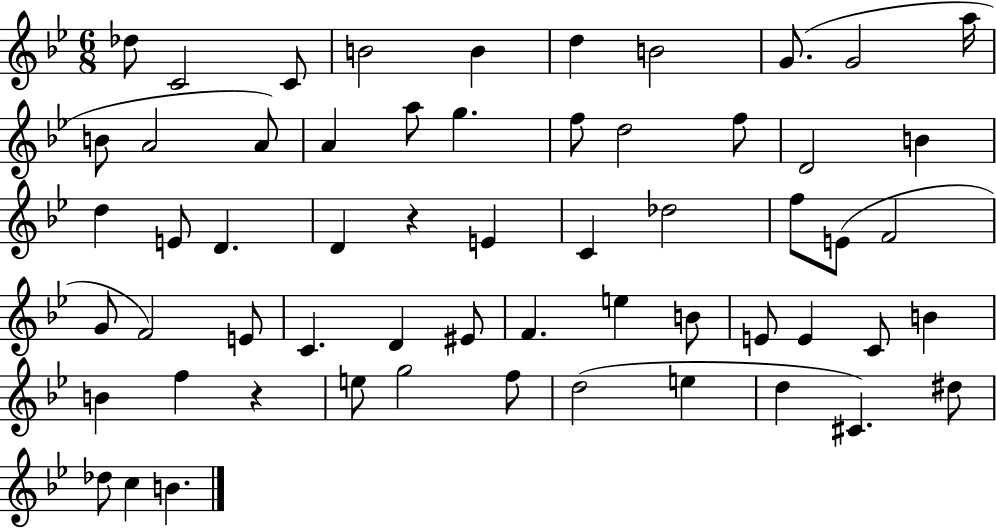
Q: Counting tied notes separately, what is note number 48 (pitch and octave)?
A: G5